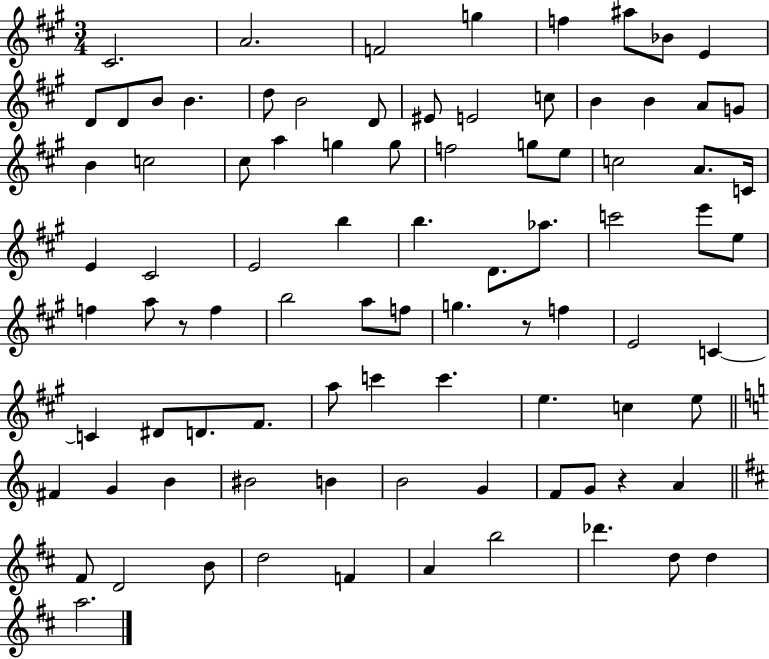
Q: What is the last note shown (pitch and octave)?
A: A5